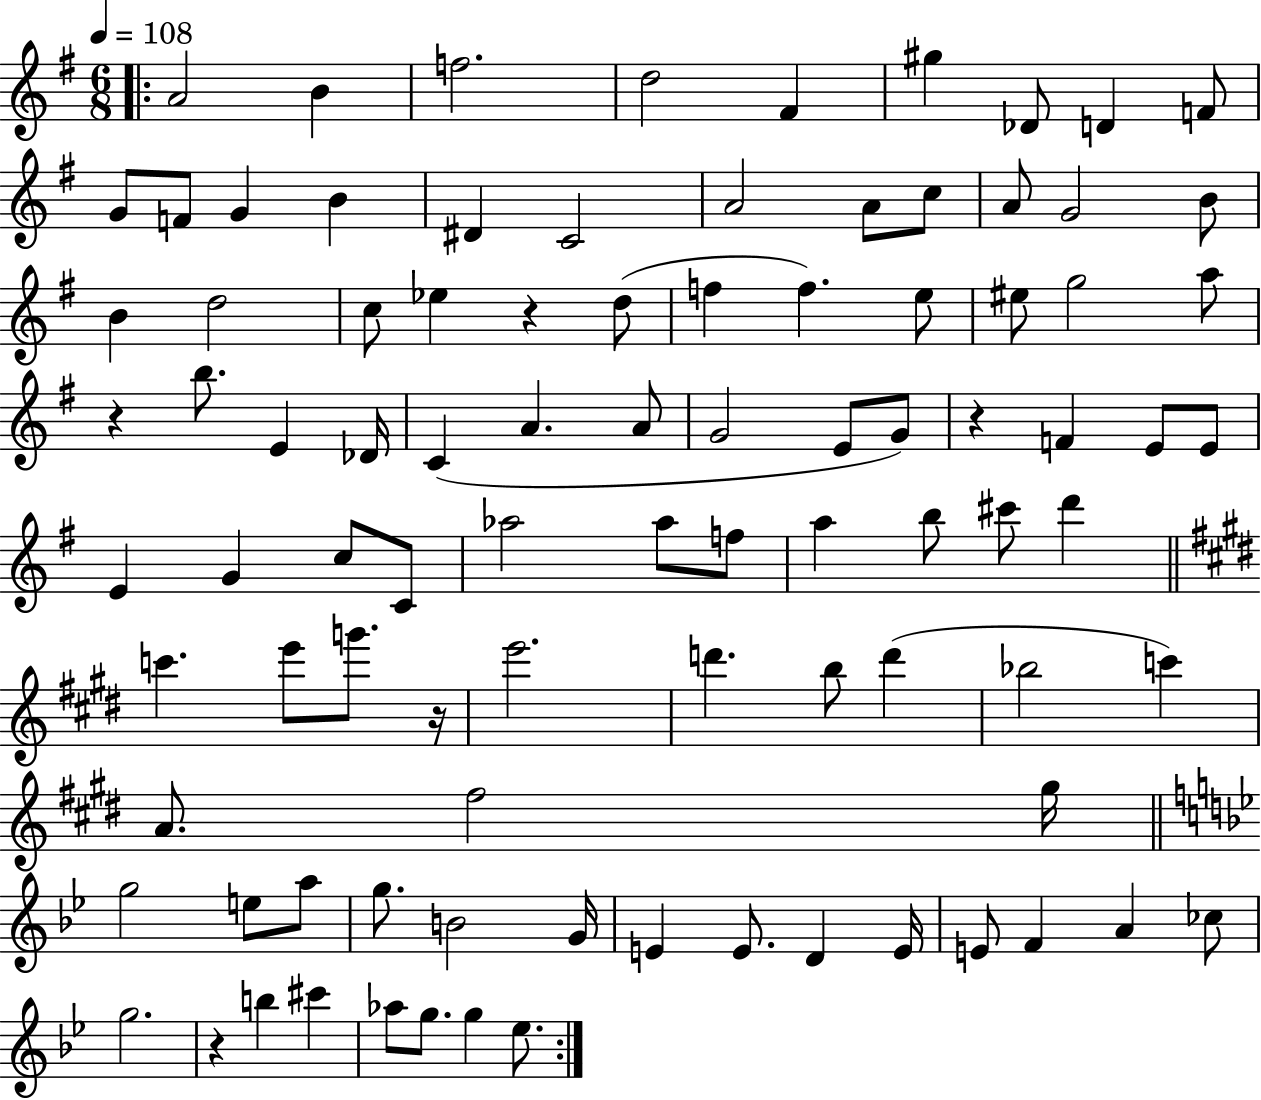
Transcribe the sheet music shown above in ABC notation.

X:1
T:
M:6/8
L:1/8
Q:1/4=108
K:G
|: A4 B2 | =f6 | d4 F2 | ^g2 _D =D2 =F |
G =F G2 B2 | ^D2 C4 | A4 A c | A G4 B |
B2 d4 | c _e2 z2 (d | =f2 =f3) e | ^e g4 a |
z2 b3/2 E2 _D/2 | (C2 A3 A | G4 E G) | z2 =F2 E E |
E2 G2 c C | _a4 _a =f | a2 b ^c' d'2 ||
K:E
=c'3 e' =g'3/2 z/2 | e'6 | =d'3 b (=d'2 | _b4 =c'2) |
A3/2 f4 g/2 ||
K:Gm
g4 =e a | g3/2 =B4 G/2 | =E2 =E3/2 D2 =E/2 | =E F2 A2 _c |
g6 | z2 =b2 ^c'2 | _a g3/2 g2 e3/2 :|